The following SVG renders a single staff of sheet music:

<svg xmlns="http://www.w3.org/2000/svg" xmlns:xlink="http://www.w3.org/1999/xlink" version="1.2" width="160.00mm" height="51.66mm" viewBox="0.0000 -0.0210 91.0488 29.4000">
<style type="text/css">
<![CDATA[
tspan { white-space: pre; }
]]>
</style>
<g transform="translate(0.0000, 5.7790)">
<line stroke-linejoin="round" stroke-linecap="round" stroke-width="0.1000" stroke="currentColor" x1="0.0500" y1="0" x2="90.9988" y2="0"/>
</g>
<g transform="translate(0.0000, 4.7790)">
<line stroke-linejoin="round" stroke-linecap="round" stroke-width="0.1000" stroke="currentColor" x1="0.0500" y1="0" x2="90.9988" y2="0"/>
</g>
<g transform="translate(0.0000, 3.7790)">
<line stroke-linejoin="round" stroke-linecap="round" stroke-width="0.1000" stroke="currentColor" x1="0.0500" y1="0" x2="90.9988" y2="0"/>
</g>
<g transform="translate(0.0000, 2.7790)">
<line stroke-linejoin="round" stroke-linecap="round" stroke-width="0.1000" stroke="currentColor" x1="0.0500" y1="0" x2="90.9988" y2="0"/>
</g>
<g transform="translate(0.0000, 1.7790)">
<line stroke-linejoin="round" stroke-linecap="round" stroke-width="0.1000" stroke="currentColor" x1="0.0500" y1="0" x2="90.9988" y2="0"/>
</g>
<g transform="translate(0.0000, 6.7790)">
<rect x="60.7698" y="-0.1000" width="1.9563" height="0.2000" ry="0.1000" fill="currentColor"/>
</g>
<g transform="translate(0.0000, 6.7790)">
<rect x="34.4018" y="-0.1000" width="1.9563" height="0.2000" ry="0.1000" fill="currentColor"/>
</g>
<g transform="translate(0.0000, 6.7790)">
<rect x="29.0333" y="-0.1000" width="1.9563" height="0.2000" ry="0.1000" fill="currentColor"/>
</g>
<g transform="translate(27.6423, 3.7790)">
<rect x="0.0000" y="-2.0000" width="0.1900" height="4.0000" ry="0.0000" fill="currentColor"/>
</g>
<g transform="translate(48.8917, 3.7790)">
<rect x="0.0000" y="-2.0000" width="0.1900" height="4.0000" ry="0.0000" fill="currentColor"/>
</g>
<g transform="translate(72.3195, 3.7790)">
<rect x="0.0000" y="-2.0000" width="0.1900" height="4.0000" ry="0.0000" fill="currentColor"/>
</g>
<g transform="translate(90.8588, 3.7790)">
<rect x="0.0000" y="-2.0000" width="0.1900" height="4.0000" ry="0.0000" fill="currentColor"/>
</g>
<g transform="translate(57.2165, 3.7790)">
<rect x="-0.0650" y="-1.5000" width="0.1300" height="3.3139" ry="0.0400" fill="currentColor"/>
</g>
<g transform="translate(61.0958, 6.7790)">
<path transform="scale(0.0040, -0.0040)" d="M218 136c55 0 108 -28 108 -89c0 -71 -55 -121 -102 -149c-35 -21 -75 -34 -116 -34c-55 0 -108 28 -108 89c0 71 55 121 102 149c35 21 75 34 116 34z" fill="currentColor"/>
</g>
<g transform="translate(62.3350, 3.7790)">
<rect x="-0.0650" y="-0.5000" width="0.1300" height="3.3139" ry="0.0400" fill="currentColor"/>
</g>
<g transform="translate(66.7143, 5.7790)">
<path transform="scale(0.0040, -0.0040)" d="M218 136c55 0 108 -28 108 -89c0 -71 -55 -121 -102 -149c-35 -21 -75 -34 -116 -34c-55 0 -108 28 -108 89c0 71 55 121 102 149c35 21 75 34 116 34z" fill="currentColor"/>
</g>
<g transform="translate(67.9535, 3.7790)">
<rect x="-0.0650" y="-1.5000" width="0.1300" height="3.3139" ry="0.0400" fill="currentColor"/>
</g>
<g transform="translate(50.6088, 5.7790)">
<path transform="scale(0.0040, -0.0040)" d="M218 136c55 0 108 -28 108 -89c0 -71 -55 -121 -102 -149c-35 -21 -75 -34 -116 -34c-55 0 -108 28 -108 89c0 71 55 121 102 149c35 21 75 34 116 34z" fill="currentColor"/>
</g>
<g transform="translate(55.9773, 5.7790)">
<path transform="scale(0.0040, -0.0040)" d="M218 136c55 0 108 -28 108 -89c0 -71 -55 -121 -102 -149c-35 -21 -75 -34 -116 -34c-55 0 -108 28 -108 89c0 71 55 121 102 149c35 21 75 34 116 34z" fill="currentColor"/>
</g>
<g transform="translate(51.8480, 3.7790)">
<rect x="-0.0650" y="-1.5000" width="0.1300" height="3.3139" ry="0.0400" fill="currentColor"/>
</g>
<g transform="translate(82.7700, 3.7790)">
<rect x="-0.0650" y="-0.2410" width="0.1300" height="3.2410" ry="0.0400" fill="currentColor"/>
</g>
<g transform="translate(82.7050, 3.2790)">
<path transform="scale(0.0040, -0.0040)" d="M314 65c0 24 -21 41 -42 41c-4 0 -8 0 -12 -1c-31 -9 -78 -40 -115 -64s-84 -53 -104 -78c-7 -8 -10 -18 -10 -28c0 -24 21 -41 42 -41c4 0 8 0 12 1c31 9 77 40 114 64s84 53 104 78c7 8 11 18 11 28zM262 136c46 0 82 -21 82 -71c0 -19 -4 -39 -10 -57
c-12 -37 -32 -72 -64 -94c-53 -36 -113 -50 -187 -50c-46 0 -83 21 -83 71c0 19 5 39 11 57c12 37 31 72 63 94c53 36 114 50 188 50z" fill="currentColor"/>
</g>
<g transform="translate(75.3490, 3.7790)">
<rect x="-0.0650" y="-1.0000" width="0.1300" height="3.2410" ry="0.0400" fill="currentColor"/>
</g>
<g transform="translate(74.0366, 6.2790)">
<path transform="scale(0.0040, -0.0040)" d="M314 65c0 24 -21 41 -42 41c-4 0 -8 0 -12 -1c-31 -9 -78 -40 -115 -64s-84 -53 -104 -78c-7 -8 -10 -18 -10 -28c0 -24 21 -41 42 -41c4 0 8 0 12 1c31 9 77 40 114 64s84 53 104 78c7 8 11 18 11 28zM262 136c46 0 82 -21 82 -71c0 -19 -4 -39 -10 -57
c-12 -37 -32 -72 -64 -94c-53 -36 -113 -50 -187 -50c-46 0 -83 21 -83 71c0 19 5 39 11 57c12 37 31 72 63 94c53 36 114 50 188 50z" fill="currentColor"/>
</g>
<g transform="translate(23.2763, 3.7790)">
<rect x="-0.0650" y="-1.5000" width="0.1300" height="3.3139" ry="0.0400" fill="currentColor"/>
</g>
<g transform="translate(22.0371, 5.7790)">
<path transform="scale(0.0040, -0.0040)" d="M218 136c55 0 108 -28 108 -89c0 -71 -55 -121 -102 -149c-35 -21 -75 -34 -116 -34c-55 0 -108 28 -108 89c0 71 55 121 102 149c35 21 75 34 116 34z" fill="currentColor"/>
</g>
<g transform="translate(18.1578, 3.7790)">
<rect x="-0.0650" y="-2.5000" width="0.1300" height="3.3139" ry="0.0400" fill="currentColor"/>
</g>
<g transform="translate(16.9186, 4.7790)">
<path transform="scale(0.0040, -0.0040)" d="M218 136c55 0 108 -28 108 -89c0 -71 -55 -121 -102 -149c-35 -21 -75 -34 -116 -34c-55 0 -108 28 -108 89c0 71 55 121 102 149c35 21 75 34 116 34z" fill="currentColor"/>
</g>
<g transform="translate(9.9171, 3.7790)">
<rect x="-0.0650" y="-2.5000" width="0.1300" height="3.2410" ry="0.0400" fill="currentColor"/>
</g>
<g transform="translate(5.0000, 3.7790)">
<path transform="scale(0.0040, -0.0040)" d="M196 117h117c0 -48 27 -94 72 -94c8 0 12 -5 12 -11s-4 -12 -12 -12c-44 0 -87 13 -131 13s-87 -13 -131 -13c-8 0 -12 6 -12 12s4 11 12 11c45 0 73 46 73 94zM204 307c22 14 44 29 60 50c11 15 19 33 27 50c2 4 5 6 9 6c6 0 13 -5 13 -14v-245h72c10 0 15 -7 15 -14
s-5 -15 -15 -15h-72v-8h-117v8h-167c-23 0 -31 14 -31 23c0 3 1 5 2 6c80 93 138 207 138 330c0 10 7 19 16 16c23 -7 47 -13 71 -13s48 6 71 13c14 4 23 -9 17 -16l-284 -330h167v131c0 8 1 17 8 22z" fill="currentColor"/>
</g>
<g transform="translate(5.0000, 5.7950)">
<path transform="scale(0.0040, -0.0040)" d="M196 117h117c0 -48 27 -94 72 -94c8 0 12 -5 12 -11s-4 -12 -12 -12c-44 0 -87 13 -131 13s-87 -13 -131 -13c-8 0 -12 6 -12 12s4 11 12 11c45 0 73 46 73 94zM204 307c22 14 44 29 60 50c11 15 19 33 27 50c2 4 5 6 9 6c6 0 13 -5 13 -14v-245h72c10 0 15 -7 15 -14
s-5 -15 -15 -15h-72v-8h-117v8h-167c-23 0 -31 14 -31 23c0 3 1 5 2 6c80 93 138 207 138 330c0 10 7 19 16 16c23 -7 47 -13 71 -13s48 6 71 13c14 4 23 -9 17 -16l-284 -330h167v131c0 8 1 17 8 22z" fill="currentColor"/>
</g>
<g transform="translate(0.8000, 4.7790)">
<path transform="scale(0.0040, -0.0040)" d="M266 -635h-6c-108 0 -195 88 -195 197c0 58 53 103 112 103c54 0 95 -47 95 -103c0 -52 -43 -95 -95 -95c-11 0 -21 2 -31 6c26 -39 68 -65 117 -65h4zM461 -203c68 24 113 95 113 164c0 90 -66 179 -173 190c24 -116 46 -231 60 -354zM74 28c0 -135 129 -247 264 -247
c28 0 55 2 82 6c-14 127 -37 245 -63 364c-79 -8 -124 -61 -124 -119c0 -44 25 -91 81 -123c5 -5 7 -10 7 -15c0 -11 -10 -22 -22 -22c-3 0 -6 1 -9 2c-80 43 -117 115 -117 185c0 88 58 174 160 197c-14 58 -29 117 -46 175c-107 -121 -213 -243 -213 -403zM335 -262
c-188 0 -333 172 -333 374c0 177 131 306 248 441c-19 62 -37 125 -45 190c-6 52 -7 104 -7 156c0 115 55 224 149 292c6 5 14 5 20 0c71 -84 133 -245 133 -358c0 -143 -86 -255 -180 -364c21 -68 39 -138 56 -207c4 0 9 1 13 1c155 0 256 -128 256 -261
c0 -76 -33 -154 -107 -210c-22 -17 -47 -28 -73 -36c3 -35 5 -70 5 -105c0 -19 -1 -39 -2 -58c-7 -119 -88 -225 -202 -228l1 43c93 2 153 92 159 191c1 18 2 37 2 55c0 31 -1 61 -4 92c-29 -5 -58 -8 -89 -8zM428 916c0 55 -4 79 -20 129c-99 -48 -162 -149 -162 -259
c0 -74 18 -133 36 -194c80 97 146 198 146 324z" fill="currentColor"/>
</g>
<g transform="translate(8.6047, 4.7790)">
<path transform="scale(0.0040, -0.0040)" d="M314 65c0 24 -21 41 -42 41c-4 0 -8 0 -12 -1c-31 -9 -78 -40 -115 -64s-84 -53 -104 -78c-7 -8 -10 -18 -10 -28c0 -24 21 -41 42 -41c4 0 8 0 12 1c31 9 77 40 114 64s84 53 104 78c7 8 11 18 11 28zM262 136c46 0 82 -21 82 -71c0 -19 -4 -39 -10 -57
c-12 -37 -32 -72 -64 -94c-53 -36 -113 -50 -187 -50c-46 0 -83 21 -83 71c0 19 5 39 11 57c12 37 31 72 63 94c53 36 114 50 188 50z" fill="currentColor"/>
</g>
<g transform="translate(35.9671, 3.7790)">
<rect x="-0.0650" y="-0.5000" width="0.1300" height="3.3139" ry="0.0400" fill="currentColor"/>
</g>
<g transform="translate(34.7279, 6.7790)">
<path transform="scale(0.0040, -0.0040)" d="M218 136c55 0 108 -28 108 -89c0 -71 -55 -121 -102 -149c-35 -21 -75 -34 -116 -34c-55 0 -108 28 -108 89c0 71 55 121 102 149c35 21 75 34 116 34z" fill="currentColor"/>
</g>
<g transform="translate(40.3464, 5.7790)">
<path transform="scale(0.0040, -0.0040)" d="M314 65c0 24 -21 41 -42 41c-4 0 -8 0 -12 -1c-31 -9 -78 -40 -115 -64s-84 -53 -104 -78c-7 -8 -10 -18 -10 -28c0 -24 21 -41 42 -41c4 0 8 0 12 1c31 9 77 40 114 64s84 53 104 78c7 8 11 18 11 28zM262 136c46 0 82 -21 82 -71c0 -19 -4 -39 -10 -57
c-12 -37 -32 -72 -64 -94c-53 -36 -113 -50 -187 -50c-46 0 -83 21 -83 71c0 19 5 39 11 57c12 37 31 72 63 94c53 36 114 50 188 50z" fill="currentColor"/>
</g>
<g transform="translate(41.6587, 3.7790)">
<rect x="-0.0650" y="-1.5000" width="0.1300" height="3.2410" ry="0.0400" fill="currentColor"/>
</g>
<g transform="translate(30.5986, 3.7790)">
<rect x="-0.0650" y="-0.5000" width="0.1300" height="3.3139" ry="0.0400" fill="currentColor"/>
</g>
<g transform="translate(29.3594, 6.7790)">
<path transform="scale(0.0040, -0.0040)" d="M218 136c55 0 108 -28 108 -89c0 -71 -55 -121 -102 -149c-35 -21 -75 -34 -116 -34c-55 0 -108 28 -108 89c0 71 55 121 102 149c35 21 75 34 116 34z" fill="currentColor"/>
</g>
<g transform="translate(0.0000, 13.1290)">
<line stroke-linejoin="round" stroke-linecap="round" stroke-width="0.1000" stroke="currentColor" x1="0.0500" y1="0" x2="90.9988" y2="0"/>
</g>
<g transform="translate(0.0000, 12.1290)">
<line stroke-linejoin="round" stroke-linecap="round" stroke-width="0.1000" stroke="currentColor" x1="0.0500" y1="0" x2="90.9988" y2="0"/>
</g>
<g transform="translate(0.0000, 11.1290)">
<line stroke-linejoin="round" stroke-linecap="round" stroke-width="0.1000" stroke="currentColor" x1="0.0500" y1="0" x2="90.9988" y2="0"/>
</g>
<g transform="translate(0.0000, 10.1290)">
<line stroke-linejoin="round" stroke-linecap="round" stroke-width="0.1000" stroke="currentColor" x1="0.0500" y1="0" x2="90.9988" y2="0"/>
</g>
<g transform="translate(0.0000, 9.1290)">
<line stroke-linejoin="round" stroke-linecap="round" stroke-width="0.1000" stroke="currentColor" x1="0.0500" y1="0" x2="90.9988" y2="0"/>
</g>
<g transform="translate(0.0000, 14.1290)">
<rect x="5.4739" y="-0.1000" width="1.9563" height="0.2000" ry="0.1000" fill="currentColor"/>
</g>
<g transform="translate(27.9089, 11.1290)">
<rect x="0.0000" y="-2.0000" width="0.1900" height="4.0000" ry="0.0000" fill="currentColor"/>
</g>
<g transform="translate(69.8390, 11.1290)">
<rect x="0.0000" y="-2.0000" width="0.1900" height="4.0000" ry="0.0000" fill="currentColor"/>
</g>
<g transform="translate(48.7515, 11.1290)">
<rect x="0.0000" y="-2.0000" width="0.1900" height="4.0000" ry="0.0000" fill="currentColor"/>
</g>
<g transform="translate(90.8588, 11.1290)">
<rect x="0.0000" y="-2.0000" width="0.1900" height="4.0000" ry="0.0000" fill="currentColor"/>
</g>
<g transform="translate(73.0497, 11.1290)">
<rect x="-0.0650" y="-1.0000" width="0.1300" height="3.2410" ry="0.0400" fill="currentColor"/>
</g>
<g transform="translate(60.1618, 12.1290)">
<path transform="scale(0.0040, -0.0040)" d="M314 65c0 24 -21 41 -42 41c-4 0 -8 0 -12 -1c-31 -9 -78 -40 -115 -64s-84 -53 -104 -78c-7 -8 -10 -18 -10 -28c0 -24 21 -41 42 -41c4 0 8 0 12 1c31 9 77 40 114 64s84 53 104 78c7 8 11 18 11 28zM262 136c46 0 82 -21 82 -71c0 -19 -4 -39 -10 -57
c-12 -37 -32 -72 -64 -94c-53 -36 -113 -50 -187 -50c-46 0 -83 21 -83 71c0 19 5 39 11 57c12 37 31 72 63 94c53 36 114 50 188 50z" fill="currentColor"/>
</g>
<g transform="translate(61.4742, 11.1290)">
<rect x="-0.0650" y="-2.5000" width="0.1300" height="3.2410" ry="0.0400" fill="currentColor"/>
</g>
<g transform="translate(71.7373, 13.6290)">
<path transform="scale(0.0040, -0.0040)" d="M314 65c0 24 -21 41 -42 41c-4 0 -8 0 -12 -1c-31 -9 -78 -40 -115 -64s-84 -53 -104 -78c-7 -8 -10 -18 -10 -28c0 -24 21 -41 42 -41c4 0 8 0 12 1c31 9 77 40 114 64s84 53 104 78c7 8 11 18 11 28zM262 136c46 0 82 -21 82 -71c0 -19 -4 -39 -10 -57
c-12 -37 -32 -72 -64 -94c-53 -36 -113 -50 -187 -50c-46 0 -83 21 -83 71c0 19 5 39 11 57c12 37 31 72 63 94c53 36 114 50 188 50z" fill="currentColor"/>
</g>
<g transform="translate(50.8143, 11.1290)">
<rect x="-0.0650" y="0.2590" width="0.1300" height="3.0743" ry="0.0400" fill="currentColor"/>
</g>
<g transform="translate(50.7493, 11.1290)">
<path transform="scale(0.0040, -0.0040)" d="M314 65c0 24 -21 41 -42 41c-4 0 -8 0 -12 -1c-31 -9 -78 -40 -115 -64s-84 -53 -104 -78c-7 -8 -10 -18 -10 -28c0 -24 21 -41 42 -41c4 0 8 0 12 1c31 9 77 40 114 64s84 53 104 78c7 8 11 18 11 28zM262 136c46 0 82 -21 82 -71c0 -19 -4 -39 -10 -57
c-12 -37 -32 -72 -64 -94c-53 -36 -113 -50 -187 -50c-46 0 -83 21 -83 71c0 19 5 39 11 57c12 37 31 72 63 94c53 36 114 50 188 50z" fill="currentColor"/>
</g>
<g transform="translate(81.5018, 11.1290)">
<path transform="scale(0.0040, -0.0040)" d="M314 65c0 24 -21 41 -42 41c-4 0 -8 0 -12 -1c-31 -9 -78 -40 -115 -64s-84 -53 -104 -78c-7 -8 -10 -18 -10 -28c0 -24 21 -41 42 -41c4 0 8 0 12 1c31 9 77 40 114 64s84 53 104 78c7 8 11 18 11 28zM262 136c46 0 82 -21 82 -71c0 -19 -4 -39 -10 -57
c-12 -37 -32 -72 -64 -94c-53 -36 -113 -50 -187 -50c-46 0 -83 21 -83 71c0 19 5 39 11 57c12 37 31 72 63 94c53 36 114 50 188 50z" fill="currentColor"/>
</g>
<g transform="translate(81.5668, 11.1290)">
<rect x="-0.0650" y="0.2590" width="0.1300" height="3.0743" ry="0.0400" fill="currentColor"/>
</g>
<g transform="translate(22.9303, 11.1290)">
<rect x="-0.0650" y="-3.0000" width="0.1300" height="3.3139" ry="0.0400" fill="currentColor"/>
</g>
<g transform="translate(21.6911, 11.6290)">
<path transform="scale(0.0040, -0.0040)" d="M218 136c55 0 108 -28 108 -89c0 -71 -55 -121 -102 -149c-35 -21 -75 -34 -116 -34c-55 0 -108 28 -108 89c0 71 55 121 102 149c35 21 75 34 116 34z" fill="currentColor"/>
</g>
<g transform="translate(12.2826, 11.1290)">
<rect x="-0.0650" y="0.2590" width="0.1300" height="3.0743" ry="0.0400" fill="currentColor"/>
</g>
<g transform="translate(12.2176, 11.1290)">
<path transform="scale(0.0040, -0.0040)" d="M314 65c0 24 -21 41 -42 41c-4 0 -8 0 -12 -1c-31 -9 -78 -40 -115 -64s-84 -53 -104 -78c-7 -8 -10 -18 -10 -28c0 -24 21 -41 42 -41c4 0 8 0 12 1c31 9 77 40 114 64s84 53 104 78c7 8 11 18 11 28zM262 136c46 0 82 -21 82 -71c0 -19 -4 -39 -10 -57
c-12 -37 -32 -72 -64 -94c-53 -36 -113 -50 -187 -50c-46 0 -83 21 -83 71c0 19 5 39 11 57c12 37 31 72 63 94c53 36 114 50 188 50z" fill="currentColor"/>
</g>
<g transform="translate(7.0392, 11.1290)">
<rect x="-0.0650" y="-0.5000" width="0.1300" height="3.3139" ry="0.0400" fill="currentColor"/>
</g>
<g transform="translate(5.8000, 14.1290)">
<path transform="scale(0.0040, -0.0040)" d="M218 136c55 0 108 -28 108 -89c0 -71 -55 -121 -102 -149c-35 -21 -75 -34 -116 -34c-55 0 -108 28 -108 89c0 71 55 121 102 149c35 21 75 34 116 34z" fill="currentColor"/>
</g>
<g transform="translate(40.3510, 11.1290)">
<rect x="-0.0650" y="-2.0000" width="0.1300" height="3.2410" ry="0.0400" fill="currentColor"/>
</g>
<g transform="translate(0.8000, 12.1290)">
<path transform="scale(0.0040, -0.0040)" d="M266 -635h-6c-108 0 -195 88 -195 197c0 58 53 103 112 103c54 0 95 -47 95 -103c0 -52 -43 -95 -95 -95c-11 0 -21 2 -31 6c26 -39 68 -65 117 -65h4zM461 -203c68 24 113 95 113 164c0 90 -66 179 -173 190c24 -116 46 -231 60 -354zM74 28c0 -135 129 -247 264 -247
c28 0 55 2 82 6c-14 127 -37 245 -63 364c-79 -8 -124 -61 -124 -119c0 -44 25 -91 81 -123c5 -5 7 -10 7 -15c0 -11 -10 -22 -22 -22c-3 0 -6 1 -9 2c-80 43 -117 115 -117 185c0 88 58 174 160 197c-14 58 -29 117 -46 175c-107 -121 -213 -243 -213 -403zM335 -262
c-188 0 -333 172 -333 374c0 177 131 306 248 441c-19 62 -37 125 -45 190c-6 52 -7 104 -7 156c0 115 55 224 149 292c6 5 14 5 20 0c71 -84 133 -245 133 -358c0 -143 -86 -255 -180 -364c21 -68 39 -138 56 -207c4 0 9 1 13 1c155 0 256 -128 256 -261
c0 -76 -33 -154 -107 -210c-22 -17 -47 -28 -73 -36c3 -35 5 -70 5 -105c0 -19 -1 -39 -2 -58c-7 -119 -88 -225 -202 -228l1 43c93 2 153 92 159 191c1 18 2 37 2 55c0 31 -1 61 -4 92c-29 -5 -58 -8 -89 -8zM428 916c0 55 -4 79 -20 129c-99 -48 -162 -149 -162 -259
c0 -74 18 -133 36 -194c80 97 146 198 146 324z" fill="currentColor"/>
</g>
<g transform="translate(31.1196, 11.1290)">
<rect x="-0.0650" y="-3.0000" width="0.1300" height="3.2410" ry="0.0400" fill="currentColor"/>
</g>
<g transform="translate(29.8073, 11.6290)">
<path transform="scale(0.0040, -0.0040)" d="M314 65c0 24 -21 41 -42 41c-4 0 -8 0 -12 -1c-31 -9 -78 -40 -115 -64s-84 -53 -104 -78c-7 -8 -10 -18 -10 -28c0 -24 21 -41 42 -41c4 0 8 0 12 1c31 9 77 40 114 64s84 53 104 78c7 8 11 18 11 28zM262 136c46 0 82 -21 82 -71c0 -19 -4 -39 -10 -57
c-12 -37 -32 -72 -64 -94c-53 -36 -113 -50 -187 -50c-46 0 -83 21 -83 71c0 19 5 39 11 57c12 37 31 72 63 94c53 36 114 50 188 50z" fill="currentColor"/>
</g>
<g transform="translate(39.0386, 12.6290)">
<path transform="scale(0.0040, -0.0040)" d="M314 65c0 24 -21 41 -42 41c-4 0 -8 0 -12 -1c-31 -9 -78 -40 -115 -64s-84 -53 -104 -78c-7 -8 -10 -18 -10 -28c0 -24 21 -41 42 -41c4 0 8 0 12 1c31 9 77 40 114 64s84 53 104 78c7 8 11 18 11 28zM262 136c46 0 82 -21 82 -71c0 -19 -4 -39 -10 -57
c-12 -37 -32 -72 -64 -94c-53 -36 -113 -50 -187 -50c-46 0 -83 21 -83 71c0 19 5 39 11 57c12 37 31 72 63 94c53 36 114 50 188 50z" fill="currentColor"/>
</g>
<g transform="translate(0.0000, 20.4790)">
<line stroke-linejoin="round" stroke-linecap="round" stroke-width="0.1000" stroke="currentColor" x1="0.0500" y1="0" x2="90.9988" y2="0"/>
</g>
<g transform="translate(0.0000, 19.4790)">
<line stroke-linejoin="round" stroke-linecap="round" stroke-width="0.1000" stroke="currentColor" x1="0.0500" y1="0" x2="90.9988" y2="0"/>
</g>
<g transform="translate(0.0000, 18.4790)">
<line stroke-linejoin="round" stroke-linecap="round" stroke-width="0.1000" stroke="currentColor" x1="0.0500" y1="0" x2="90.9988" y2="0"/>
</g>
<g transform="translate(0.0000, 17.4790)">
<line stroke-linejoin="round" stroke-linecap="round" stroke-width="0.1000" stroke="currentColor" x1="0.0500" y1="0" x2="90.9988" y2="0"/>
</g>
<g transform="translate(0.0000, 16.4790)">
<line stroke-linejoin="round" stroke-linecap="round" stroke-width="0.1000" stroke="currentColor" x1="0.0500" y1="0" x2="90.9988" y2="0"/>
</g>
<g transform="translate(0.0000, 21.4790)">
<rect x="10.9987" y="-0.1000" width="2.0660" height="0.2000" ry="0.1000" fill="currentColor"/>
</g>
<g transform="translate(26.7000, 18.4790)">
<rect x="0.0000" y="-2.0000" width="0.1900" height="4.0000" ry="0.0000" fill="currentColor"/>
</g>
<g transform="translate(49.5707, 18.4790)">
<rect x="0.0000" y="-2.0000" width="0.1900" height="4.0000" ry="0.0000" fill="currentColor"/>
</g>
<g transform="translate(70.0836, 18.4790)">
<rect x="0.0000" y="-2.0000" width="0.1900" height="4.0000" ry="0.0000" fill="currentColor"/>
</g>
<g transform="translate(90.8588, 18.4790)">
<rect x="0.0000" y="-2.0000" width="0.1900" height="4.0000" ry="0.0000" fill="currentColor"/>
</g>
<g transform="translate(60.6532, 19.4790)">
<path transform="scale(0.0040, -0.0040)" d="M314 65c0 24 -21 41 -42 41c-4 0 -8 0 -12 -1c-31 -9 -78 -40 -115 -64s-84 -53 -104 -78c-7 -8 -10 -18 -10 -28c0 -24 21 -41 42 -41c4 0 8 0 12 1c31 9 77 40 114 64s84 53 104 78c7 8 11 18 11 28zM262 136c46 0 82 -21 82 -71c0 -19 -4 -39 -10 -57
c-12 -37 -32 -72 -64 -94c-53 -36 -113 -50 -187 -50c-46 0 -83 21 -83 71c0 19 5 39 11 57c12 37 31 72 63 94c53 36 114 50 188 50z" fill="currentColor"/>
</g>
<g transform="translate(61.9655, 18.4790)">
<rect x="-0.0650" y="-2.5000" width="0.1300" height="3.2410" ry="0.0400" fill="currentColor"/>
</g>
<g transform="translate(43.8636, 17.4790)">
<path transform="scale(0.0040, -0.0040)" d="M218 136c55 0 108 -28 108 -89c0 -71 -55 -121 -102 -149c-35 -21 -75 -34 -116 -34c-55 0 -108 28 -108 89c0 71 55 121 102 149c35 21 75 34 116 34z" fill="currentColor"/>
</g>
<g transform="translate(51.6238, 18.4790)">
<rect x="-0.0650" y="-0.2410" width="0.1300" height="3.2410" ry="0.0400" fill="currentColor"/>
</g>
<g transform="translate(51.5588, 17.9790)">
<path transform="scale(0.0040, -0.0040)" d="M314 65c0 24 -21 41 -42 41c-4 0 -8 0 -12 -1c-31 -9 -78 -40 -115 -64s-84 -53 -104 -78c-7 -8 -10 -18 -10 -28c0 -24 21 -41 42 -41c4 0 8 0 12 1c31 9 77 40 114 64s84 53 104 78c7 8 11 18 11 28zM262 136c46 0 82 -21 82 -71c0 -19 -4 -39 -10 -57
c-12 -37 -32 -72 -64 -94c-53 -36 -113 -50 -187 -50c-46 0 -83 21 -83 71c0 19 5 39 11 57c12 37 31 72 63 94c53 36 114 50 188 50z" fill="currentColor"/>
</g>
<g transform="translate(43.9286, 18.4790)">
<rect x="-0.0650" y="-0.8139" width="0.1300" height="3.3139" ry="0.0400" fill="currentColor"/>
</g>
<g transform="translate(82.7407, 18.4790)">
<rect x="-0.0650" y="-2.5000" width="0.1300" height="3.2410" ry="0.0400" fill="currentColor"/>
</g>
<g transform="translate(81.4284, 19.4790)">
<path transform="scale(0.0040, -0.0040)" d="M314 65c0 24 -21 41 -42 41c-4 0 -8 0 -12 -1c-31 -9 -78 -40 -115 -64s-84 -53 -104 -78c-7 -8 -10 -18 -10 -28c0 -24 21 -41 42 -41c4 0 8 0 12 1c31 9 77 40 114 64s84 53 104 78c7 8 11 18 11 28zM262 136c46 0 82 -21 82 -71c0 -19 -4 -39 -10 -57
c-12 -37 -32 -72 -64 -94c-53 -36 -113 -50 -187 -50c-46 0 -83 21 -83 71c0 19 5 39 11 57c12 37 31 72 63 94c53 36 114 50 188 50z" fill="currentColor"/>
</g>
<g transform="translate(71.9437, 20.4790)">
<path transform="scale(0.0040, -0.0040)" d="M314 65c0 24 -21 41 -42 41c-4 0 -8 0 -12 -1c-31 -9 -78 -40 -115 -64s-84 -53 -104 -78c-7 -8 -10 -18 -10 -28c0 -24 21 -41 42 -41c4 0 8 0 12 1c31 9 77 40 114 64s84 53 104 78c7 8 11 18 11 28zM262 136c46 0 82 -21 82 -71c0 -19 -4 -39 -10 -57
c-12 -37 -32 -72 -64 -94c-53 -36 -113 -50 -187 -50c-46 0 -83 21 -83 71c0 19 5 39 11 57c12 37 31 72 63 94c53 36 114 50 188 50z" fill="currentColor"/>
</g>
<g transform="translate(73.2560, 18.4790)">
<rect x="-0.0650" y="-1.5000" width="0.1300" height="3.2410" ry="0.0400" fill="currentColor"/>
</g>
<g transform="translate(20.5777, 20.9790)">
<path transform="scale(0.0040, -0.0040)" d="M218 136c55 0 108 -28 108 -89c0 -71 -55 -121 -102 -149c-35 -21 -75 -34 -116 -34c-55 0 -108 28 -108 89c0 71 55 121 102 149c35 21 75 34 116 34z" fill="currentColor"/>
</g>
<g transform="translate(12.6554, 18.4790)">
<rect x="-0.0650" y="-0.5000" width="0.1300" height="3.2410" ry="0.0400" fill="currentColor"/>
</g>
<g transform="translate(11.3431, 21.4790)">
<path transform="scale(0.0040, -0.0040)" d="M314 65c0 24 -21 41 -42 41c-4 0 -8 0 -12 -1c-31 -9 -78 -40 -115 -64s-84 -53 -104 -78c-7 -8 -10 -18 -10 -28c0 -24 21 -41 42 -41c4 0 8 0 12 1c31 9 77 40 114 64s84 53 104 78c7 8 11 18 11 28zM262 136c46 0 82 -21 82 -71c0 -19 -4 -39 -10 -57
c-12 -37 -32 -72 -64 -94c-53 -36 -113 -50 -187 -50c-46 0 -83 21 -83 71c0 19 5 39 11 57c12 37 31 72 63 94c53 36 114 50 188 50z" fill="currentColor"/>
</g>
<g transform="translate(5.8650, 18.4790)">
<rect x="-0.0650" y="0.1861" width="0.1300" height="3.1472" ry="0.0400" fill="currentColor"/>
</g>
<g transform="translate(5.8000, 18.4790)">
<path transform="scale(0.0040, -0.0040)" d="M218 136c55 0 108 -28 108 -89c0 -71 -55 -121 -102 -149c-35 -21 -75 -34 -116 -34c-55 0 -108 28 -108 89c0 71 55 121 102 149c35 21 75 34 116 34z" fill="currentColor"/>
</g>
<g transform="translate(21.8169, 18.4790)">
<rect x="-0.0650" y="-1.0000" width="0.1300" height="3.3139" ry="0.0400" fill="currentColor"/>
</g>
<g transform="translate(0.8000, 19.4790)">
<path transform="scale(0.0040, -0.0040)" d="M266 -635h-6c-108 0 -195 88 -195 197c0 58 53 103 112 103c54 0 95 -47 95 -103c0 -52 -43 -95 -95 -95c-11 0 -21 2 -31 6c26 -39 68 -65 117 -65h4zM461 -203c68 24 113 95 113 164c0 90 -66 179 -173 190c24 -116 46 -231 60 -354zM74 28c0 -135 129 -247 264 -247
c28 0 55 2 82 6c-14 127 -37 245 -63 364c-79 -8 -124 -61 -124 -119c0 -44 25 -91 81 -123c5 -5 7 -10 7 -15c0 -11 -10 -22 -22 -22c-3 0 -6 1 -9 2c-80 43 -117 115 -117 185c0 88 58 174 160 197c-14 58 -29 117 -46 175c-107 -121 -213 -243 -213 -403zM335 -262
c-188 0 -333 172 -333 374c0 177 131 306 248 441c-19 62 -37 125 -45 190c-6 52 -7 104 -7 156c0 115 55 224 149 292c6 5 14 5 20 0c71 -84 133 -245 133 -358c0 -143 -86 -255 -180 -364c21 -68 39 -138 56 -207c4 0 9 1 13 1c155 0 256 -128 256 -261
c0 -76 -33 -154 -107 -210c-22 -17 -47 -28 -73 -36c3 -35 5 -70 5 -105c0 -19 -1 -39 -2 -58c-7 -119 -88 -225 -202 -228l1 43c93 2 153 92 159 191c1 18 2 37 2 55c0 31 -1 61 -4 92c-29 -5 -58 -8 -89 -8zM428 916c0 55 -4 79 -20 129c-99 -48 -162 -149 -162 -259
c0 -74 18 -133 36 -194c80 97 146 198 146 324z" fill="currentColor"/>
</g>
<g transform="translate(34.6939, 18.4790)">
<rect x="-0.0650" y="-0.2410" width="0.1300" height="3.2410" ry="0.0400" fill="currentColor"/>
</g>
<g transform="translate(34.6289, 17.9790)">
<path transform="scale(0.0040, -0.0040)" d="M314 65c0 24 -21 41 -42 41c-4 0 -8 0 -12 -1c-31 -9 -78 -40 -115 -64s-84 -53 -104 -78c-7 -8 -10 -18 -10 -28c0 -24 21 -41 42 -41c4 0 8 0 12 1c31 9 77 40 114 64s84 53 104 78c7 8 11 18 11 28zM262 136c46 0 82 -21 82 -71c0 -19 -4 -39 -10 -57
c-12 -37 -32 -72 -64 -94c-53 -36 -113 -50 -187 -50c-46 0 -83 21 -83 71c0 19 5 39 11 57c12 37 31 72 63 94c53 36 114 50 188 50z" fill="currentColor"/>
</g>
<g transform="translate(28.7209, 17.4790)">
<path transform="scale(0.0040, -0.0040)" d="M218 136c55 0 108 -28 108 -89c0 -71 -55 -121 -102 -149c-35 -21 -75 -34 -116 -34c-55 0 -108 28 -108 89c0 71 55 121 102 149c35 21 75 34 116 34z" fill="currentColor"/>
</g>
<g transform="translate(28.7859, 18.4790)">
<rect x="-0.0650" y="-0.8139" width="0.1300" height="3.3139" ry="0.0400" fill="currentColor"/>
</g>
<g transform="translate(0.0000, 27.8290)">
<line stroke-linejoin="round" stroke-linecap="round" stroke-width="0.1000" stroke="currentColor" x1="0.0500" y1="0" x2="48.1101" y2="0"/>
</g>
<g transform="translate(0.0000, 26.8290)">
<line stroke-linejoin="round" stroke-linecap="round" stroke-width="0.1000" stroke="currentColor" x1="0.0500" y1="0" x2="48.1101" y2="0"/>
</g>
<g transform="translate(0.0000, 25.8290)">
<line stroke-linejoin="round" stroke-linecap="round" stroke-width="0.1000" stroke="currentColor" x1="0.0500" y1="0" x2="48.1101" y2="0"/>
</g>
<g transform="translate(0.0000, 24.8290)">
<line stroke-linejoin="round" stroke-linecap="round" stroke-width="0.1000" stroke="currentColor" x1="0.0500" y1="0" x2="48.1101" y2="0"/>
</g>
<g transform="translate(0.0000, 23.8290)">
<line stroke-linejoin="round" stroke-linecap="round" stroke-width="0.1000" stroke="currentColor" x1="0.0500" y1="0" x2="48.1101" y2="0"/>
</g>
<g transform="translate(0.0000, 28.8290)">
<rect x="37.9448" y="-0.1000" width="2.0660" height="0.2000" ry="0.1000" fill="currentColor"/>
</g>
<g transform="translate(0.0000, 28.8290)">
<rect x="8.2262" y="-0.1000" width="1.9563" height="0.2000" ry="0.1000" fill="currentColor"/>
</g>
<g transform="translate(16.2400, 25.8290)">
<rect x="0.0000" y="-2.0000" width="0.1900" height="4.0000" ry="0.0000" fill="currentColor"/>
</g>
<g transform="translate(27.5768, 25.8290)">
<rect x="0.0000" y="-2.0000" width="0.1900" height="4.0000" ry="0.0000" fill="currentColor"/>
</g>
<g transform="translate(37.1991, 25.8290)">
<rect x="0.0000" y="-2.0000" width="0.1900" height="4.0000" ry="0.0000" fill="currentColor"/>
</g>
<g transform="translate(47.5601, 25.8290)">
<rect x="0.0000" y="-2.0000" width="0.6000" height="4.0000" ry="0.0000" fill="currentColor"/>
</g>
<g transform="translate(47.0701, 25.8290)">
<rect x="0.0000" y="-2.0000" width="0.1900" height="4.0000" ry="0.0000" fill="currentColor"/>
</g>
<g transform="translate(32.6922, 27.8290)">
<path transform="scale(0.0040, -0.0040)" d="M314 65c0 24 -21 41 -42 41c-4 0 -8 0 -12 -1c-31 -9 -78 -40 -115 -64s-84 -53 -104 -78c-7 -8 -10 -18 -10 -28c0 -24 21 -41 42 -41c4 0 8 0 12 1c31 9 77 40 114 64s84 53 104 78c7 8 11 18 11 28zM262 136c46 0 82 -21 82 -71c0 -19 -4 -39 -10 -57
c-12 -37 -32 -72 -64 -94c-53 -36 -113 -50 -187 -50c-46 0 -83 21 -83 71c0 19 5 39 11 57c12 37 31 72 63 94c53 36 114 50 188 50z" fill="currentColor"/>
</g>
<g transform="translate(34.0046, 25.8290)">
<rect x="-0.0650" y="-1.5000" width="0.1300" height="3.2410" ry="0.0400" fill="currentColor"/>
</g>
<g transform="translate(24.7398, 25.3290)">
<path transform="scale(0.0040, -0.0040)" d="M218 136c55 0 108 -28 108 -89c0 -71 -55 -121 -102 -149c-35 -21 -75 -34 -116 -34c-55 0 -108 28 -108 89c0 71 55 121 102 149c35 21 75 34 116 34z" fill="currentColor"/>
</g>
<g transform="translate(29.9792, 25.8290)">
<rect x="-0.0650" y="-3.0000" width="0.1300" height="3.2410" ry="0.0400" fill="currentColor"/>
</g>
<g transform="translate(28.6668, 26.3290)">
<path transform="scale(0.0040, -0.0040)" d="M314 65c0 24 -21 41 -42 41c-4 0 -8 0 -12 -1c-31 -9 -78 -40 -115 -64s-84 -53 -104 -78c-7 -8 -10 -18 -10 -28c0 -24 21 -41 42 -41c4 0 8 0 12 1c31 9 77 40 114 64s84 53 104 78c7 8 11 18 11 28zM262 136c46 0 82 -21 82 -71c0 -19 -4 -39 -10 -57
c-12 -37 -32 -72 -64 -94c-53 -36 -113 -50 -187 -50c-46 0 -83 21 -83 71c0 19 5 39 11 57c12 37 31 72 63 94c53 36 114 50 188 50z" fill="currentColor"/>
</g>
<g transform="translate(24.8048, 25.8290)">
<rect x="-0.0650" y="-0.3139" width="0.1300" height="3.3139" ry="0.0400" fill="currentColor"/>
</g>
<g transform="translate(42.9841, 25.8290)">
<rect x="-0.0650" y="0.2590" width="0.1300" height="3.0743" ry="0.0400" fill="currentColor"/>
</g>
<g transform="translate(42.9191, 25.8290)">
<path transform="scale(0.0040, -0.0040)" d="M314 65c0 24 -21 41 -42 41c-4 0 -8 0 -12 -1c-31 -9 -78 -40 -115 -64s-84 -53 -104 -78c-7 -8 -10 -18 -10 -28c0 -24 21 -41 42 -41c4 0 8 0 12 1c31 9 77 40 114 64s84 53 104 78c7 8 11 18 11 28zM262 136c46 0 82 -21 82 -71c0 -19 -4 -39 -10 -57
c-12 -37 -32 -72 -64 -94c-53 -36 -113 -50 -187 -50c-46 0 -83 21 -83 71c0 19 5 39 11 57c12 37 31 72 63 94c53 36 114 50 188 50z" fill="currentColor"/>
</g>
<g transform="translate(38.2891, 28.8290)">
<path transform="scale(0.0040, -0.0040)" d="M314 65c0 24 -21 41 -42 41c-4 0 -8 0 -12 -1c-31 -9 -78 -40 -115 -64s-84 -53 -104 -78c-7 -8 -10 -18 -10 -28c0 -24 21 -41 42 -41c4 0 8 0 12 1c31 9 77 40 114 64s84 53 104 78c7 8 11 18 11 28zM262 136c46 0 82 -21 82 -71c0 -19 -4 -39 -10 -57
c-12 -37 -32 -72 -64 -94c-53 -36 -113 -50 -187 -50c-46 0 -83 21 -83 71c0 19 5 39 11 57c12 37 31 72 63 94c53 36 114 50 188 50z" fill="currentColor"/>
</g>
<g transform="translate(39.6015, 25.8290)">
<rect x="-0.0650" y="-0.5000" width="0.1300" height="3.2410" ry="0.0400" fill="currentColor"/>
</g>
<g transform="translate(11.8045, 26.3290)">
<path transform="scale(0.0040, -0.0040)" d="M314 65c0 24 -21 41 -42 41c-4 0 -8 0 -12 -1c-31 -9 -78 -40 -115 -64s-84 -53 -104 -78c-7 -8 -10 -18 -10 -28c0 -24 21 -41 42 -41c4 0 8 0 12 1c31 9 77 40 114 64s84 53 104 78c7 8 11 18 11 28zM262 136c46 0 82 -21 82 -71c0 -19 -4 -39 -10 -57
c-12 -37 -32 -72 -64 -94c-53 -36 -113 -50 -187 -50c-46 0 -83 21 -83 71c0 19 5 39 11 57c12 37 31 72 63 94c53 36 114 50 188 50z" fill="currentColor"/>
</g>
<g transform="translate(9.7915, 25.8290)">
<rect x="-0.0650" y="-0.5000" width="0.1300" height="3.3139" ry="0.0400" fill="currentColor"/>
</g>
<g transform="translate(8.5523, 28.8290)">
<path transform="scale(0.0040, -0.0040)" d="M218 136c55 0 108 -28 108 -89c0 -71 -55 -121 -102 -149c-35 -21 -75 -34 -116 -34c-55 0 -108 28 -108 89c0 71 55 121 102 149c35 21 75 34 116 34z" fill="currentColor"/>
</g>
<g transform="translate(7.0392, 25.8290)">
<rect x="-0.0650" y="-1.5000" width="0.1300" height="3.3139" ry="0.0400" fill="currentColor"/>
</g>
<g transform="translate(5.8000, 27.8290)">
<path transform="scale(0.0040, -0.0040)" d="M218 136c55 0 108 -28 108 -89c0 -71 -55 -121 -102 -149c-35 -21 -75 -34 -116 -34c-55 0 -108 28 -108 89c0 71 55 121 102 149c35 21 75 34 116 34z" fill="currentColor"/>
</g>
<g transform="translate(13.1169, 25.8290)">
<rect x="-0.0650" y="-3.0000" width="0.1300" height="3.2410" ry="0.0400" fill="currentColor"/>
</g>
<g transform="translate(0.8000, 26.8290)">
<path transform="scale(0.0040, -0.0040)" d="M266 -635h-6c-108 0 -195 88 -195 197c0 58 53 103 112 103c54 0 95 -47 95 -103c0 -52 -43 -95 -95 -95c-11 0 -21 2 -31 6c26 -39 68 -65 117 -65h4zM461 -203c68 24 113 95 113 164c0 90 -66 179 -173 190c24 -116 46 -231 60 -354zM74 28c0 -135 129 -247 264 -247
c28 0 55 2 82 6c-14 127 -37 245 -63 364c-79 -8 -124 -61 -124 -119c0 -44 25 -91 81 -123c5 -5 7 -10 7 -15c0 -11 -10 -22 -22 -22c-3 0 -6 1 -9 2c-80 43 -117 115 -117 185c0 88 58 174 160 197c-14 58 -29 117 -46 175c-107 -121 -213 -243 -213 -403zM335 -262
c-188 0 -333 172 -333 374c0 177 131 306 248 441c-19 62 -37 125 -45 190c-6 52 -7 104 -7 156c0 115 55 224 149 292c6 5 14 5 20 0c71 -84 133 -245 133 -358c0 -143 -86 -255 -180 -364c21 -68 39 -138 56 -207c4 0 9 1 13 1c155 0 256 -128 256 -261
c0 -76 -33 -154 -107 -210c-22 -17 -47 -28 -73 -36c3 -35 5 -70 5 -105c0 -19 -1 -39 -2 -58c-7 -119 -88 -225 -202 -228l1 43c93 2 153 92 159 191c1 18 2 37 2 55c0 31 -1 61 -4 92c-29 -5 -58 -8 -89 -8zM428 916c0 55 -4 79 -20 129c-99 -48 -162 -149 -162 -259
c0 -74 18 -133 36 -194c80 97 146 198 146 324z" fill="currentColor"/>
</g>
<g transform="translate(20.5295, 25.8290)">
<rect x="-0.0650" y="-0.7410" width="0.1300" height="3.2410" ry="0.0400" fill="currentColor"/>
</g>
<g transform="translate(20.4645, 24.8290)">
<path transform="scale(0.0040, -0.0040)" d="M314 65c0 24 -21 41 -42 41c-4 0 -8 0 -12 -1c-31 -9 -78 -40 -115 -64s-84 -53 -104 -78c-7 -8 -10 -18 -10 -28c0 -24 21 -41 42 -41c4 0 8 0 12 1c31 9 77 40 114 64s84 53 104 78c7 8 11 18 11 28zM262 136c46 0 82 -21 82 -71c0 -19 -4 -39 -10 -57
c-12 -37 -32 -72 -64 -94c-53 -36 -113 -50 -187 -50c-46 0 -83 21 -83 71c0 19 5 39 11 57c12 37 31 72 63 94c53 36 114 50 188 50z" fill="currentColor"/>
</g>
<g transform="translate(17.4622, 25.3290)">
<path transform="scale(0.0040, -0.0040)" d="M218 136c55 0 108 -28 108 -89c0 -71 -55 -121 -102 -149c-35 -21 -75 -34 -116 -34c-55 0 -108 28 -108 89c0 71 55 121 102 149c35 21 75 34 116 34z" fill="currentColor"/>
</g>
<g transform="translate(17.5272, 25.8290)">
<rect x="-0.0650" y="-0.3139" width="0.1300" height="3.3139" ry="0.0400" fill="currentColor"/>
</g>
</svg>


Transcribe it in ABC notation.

X:1
T:
M:4/4
L:1/8
K:C
G4 G2 E2 | C2 C2 E4 | E2 E2 C2 E2 | D4 c4 |
C2 B4 A2 | A4 F4 | B4 G4 | D4 B4 |
B2 C4 D2 | d2 c4 d2 | c4 G4 | E4 G4 |
E2 C2 A4 | c2 d4 c2 | A4 E4 | C4 B4 |]